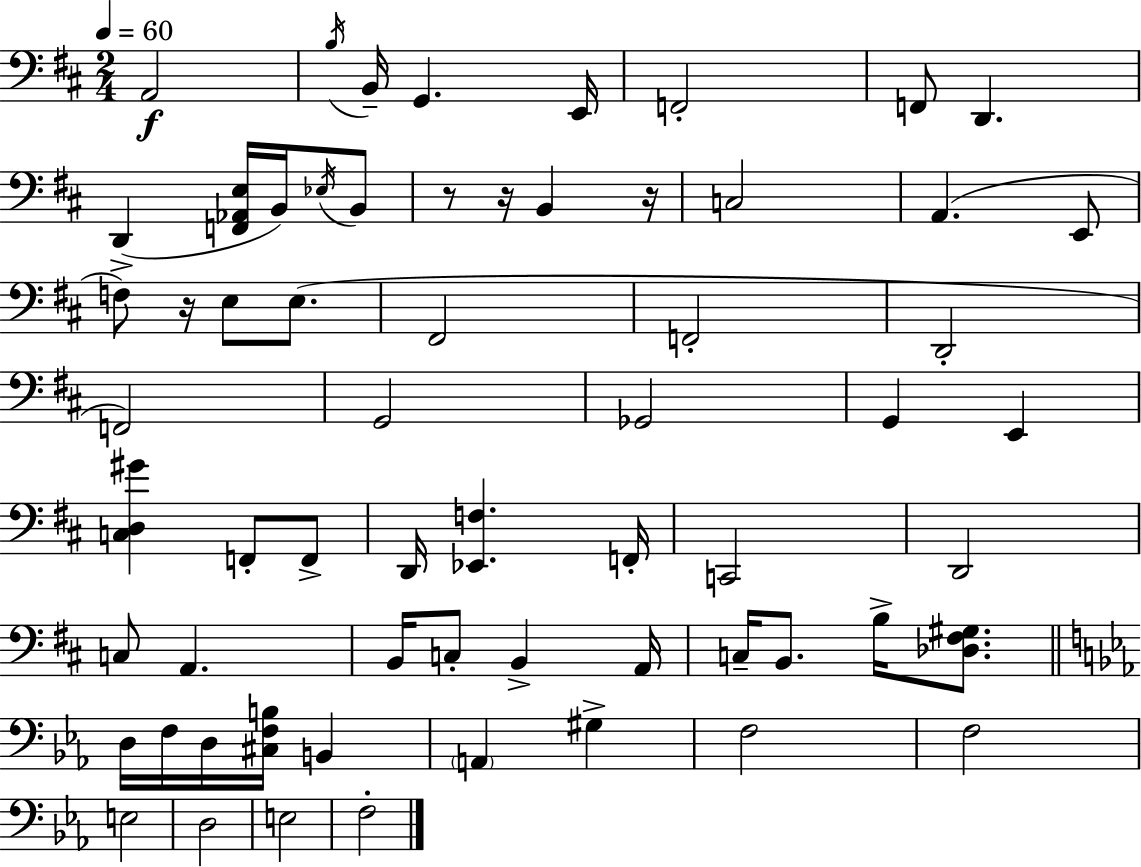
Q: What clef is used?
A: bass